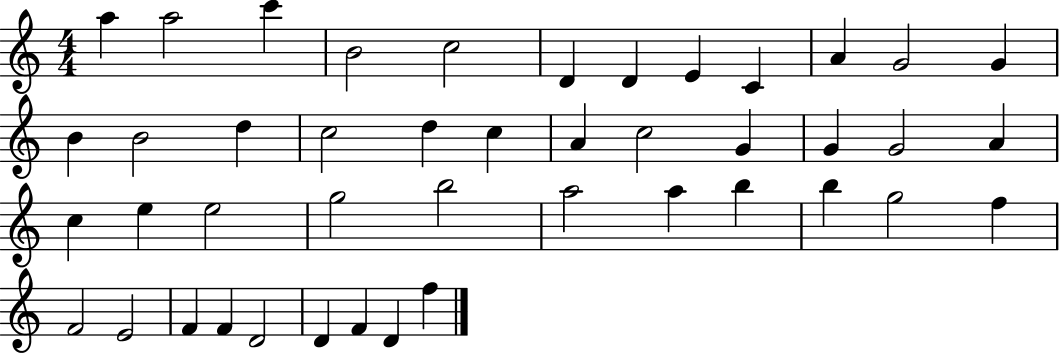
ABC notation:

X:1
T:
M:4/4
L:1/8
K:C
a2 a4 c'2 | B4 c4 | D2 D2 E2 C2 | A2 G4 G2 |
B2 B4 d2 | c4 d2 c2 | A2 c4 G2 | G2 G4 A2 |
c2 e2 e4 | g4 b4 | a4 a2 b2 | b2 g4 f2 |
F4 E4 | F2 F2 D4 | D2 F2 D2 f2 |]